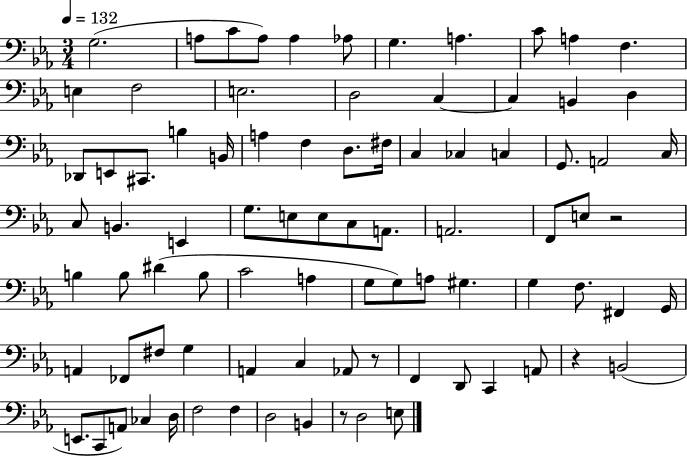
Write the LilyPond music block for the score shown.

{
  \clef bass
  \numericTimeSignature
  \time 3/4
  \key ees \major
  \tempo 4 = 132
  g2.( | a8 c'8 a8) a4 aes8 | g4. a4. | c'8 a4 f4. | \break e4 f2 | e2. | d2 c4~ | c4 b,4 d4 | \break des,8 e,8 cis,8. b4 b,16 | a4 f4 d8. fis16 | c4 ces4 c4 | g,8. a,2 c16 | \break c8 b,4. e,4 | g8. e8 e8 c8 a,8. | a,2. | f,8 e8 r2 | \break b4 b8 dis'4( b8 | c'2 a4 | g8 g8) a8 gis4. | g4 f8. fis,4 g,16 | \break a,4 fes,8 fis8 g4 | a,4 c4 aes,8 r8 | f,4 d,8 c,4 a,8 | r4 b,2( | \break e,8. c,8 a,8) ces4 d16 | f2 f4 | d2 b,4 | r8 d2 e8 | \break \bar "|."
}